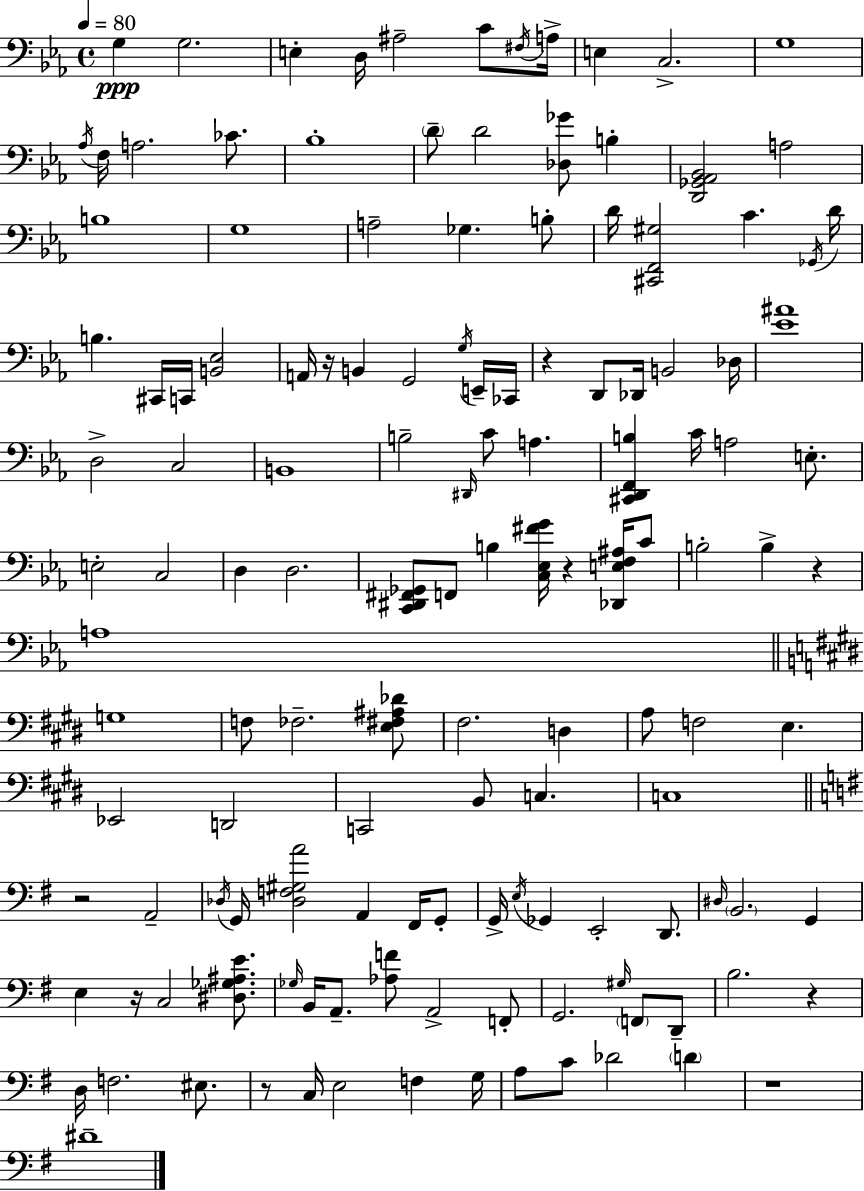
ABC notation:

X:1
T:
M:C
L:1/8
Q:1/4=80
K:Eb clef=bass
!ppp!G,2 G,6 | .=E,2 D,/2 !tenuto!^A,4 C {/^F,/2} !accent!=A,/2 | =E,2 !accent!C,6 | G,8 |
{/A,/2} F,/2 =A,6 _C3/2 | .B,8 | !tenuto!D D4 [_D,_G] .=B,2 | [D,,_G,,A,,B,,]4 =A,4 |
=B,8 | G,8 | !tenuto!=A,4 _G,3 .=B, | D/2 [^C,,F,,^G,]4 =C3 {/_G,,/2} D/2 |
=B,3 ^C,,/2 =C,,/2 [=B,,E,]4 | =A,,/2 z/2 =B,,2 G,,4 {/G,/2} !tenuto!=E,,/2 _C,,/2 | z2 D,, _D,,/2 =B,,4 _D,/2 | [E^A]8 |
!accent!D,4 C,4 | =B,,8 | !tenuto!=B,4 {^D,,/2} C =A,3 | [^C,,D,,F,,=B,]2 =C/2 =A,4 .=E,3/2 |
.=E,4 C,4 | D,2 D,6 | [C,,^D,,^F,,_G,,] =F,, =B,2 [C,E,^F=G]/2 z2 [_D,,=E,=F,^A,]/2 C | .=B,4 !accent!=B,2 z2 |
=A,8 ||
K:E clef=bass
=G,8 | =F, !tenuto!_F,6 [E,^F,^A,_D] | F,6 =D,2 | A, =F,4 E,3 |
_E,,4 =D,,4 | =C,,4 B,, =C,3 | =C,8 ||
K:G clef=bass
z4 !tenuto!A,,4 | {/_D,/2} G,,/2 [_D,=F,^G,A]4 A,,2 ^F,,/2 .=G,, | !accent!G,,/2 {/E,/2} _G,,2 .E,,4 D,,3/2 | {^D,/2} B,,6 G,,2 |
E,2 z/2 C,4 [^D,_G,^A,E]3/2 | {_G,/2} B,,/2 !tenuto!A,,3/2 [_A,=F] !accent!=A,,4 .=F,, | G,,6 {^G,/2} =F,, !tenuto!D,, | B,6 z2 |
D,/2 =F,6 ^E,3/2 | z C,/2 E,4 =F,2 G,/2 | A, C _D4 =D2 | z8 |
!tenuto!^D8 |]